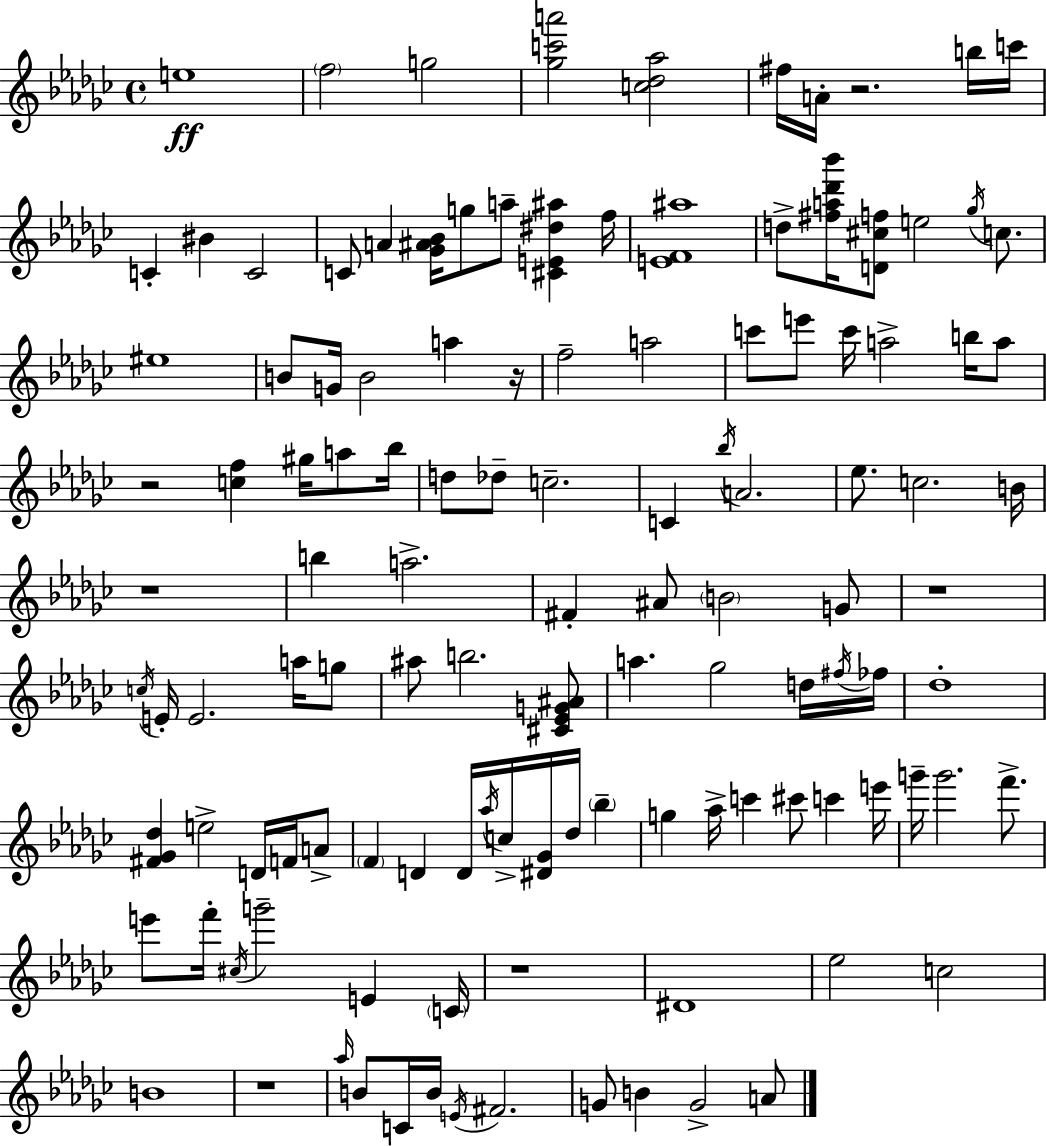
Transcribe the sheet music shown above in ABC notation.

X:1
T:
M:C
L:1/8
K:Ebm
!ff!=e8 | f4 =g4 | [g=c'=a']4 [=cd_a]4 | ^f/2 .=A/2 z6 =b/2 =c'/2 |
.=C2 ^B2 =C4 | =C =A2 [G^AB]/2 =g !tenuto!=a [^C=E^d^a]2 f/2 | [=EF^a]8 | !accent!=d [^f=a_d'b']/2 [=D^c=f] =e4 {/g/2} =c3/2 |
^e8 | =B =G/2 =B4 =a2 z/2 | !tenuto!f4 =a4 | =c' =e' =c'/2 !accent!=a4 =b/2 =a |
z4 [=cf]2 ^g/2 =a b/2 | =d !tenuto!_d !tenuto!=c6 | =C2 {/b/2} =A6 | e3/2 =c6 =B/2 |
z8 | =b2 !accent!=a6 | .^F2 ^A =B4 =G | z8 |
{/=c/2} .=E/2 =E6 =a/2 =g | ^a =b6 [^CE=G^A] | =a3 g4 =d/2 {/^f/2} _f/2 | .d8 |
[^FGd]2 !accent!=e4 =D/2 =F/2 !accent!=A | F2 =D2 =D/2 {/a/2} !accent!=c/2 [^DG]/2 _d/2 !tenuto!b2 | =g2 !accent!a/2 =c'2 ^c' =c'2 =e'/2 | !tenuto!=g'/2 =g'6 !accent!f'3/2 |
=e' .f'/2 {/^c/2} !tenuto!=g'4 =E2 =C/2 | z8 | ^D8 | e4 =c4 |
=B8 | z8 | {a/2} =B =C/2 =B/2 {/=E/2} ^F6 | =G =B2 !accent!=G4 =A |]